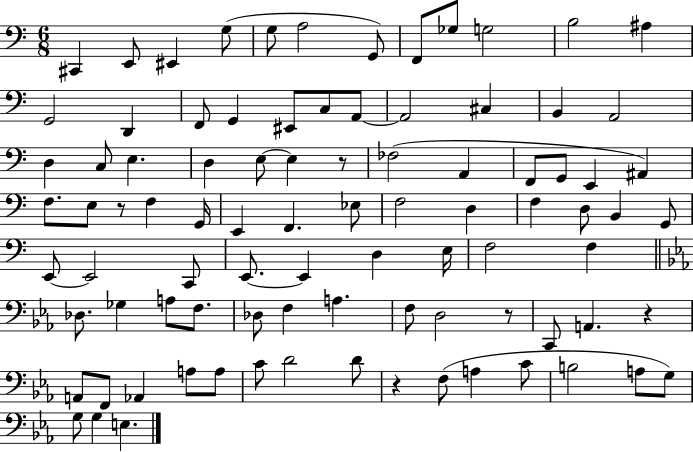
X:1
T:
M:6/8
L:1/8
K:C clef=bass
^C,,2 E,, ^E,,2 (G, | G, A,4 G,,) | F,, _G, =G,4 | B,4 ^A,2 |
G,,4 D,,2 | F,, G,,2 ^E,, C, A,,- | A,,4 ^C,2 | B,,2 A,,4 |
D,2 C, E,3 | D,2 E,- E,2 z | (_F,4 A,,2 | F,, G,, E,,2 ^A,,2) |
F,3/2 E, z F,2 G,,/2 | E,,2 F,,3 _E, | F,4 D,2 | F,2 D, B,,2 G,, |
E,,- E,,4 C,, | E,,3/2- E,,2 D,2 E,/2 | F,4 F,2 ||
K:Eb clef=bass
_D,3/2 _G,2 =A, F,3/2 | _D, F,2 =A,3 | F, D,4 z | C,, =A,,3 z2 |
=A,, F,, _A,,2 =A, =A, | C D4 D | z2 (F, =A,2 C | =B,4 =A, G,) |
G, G,2 =E,3 |]